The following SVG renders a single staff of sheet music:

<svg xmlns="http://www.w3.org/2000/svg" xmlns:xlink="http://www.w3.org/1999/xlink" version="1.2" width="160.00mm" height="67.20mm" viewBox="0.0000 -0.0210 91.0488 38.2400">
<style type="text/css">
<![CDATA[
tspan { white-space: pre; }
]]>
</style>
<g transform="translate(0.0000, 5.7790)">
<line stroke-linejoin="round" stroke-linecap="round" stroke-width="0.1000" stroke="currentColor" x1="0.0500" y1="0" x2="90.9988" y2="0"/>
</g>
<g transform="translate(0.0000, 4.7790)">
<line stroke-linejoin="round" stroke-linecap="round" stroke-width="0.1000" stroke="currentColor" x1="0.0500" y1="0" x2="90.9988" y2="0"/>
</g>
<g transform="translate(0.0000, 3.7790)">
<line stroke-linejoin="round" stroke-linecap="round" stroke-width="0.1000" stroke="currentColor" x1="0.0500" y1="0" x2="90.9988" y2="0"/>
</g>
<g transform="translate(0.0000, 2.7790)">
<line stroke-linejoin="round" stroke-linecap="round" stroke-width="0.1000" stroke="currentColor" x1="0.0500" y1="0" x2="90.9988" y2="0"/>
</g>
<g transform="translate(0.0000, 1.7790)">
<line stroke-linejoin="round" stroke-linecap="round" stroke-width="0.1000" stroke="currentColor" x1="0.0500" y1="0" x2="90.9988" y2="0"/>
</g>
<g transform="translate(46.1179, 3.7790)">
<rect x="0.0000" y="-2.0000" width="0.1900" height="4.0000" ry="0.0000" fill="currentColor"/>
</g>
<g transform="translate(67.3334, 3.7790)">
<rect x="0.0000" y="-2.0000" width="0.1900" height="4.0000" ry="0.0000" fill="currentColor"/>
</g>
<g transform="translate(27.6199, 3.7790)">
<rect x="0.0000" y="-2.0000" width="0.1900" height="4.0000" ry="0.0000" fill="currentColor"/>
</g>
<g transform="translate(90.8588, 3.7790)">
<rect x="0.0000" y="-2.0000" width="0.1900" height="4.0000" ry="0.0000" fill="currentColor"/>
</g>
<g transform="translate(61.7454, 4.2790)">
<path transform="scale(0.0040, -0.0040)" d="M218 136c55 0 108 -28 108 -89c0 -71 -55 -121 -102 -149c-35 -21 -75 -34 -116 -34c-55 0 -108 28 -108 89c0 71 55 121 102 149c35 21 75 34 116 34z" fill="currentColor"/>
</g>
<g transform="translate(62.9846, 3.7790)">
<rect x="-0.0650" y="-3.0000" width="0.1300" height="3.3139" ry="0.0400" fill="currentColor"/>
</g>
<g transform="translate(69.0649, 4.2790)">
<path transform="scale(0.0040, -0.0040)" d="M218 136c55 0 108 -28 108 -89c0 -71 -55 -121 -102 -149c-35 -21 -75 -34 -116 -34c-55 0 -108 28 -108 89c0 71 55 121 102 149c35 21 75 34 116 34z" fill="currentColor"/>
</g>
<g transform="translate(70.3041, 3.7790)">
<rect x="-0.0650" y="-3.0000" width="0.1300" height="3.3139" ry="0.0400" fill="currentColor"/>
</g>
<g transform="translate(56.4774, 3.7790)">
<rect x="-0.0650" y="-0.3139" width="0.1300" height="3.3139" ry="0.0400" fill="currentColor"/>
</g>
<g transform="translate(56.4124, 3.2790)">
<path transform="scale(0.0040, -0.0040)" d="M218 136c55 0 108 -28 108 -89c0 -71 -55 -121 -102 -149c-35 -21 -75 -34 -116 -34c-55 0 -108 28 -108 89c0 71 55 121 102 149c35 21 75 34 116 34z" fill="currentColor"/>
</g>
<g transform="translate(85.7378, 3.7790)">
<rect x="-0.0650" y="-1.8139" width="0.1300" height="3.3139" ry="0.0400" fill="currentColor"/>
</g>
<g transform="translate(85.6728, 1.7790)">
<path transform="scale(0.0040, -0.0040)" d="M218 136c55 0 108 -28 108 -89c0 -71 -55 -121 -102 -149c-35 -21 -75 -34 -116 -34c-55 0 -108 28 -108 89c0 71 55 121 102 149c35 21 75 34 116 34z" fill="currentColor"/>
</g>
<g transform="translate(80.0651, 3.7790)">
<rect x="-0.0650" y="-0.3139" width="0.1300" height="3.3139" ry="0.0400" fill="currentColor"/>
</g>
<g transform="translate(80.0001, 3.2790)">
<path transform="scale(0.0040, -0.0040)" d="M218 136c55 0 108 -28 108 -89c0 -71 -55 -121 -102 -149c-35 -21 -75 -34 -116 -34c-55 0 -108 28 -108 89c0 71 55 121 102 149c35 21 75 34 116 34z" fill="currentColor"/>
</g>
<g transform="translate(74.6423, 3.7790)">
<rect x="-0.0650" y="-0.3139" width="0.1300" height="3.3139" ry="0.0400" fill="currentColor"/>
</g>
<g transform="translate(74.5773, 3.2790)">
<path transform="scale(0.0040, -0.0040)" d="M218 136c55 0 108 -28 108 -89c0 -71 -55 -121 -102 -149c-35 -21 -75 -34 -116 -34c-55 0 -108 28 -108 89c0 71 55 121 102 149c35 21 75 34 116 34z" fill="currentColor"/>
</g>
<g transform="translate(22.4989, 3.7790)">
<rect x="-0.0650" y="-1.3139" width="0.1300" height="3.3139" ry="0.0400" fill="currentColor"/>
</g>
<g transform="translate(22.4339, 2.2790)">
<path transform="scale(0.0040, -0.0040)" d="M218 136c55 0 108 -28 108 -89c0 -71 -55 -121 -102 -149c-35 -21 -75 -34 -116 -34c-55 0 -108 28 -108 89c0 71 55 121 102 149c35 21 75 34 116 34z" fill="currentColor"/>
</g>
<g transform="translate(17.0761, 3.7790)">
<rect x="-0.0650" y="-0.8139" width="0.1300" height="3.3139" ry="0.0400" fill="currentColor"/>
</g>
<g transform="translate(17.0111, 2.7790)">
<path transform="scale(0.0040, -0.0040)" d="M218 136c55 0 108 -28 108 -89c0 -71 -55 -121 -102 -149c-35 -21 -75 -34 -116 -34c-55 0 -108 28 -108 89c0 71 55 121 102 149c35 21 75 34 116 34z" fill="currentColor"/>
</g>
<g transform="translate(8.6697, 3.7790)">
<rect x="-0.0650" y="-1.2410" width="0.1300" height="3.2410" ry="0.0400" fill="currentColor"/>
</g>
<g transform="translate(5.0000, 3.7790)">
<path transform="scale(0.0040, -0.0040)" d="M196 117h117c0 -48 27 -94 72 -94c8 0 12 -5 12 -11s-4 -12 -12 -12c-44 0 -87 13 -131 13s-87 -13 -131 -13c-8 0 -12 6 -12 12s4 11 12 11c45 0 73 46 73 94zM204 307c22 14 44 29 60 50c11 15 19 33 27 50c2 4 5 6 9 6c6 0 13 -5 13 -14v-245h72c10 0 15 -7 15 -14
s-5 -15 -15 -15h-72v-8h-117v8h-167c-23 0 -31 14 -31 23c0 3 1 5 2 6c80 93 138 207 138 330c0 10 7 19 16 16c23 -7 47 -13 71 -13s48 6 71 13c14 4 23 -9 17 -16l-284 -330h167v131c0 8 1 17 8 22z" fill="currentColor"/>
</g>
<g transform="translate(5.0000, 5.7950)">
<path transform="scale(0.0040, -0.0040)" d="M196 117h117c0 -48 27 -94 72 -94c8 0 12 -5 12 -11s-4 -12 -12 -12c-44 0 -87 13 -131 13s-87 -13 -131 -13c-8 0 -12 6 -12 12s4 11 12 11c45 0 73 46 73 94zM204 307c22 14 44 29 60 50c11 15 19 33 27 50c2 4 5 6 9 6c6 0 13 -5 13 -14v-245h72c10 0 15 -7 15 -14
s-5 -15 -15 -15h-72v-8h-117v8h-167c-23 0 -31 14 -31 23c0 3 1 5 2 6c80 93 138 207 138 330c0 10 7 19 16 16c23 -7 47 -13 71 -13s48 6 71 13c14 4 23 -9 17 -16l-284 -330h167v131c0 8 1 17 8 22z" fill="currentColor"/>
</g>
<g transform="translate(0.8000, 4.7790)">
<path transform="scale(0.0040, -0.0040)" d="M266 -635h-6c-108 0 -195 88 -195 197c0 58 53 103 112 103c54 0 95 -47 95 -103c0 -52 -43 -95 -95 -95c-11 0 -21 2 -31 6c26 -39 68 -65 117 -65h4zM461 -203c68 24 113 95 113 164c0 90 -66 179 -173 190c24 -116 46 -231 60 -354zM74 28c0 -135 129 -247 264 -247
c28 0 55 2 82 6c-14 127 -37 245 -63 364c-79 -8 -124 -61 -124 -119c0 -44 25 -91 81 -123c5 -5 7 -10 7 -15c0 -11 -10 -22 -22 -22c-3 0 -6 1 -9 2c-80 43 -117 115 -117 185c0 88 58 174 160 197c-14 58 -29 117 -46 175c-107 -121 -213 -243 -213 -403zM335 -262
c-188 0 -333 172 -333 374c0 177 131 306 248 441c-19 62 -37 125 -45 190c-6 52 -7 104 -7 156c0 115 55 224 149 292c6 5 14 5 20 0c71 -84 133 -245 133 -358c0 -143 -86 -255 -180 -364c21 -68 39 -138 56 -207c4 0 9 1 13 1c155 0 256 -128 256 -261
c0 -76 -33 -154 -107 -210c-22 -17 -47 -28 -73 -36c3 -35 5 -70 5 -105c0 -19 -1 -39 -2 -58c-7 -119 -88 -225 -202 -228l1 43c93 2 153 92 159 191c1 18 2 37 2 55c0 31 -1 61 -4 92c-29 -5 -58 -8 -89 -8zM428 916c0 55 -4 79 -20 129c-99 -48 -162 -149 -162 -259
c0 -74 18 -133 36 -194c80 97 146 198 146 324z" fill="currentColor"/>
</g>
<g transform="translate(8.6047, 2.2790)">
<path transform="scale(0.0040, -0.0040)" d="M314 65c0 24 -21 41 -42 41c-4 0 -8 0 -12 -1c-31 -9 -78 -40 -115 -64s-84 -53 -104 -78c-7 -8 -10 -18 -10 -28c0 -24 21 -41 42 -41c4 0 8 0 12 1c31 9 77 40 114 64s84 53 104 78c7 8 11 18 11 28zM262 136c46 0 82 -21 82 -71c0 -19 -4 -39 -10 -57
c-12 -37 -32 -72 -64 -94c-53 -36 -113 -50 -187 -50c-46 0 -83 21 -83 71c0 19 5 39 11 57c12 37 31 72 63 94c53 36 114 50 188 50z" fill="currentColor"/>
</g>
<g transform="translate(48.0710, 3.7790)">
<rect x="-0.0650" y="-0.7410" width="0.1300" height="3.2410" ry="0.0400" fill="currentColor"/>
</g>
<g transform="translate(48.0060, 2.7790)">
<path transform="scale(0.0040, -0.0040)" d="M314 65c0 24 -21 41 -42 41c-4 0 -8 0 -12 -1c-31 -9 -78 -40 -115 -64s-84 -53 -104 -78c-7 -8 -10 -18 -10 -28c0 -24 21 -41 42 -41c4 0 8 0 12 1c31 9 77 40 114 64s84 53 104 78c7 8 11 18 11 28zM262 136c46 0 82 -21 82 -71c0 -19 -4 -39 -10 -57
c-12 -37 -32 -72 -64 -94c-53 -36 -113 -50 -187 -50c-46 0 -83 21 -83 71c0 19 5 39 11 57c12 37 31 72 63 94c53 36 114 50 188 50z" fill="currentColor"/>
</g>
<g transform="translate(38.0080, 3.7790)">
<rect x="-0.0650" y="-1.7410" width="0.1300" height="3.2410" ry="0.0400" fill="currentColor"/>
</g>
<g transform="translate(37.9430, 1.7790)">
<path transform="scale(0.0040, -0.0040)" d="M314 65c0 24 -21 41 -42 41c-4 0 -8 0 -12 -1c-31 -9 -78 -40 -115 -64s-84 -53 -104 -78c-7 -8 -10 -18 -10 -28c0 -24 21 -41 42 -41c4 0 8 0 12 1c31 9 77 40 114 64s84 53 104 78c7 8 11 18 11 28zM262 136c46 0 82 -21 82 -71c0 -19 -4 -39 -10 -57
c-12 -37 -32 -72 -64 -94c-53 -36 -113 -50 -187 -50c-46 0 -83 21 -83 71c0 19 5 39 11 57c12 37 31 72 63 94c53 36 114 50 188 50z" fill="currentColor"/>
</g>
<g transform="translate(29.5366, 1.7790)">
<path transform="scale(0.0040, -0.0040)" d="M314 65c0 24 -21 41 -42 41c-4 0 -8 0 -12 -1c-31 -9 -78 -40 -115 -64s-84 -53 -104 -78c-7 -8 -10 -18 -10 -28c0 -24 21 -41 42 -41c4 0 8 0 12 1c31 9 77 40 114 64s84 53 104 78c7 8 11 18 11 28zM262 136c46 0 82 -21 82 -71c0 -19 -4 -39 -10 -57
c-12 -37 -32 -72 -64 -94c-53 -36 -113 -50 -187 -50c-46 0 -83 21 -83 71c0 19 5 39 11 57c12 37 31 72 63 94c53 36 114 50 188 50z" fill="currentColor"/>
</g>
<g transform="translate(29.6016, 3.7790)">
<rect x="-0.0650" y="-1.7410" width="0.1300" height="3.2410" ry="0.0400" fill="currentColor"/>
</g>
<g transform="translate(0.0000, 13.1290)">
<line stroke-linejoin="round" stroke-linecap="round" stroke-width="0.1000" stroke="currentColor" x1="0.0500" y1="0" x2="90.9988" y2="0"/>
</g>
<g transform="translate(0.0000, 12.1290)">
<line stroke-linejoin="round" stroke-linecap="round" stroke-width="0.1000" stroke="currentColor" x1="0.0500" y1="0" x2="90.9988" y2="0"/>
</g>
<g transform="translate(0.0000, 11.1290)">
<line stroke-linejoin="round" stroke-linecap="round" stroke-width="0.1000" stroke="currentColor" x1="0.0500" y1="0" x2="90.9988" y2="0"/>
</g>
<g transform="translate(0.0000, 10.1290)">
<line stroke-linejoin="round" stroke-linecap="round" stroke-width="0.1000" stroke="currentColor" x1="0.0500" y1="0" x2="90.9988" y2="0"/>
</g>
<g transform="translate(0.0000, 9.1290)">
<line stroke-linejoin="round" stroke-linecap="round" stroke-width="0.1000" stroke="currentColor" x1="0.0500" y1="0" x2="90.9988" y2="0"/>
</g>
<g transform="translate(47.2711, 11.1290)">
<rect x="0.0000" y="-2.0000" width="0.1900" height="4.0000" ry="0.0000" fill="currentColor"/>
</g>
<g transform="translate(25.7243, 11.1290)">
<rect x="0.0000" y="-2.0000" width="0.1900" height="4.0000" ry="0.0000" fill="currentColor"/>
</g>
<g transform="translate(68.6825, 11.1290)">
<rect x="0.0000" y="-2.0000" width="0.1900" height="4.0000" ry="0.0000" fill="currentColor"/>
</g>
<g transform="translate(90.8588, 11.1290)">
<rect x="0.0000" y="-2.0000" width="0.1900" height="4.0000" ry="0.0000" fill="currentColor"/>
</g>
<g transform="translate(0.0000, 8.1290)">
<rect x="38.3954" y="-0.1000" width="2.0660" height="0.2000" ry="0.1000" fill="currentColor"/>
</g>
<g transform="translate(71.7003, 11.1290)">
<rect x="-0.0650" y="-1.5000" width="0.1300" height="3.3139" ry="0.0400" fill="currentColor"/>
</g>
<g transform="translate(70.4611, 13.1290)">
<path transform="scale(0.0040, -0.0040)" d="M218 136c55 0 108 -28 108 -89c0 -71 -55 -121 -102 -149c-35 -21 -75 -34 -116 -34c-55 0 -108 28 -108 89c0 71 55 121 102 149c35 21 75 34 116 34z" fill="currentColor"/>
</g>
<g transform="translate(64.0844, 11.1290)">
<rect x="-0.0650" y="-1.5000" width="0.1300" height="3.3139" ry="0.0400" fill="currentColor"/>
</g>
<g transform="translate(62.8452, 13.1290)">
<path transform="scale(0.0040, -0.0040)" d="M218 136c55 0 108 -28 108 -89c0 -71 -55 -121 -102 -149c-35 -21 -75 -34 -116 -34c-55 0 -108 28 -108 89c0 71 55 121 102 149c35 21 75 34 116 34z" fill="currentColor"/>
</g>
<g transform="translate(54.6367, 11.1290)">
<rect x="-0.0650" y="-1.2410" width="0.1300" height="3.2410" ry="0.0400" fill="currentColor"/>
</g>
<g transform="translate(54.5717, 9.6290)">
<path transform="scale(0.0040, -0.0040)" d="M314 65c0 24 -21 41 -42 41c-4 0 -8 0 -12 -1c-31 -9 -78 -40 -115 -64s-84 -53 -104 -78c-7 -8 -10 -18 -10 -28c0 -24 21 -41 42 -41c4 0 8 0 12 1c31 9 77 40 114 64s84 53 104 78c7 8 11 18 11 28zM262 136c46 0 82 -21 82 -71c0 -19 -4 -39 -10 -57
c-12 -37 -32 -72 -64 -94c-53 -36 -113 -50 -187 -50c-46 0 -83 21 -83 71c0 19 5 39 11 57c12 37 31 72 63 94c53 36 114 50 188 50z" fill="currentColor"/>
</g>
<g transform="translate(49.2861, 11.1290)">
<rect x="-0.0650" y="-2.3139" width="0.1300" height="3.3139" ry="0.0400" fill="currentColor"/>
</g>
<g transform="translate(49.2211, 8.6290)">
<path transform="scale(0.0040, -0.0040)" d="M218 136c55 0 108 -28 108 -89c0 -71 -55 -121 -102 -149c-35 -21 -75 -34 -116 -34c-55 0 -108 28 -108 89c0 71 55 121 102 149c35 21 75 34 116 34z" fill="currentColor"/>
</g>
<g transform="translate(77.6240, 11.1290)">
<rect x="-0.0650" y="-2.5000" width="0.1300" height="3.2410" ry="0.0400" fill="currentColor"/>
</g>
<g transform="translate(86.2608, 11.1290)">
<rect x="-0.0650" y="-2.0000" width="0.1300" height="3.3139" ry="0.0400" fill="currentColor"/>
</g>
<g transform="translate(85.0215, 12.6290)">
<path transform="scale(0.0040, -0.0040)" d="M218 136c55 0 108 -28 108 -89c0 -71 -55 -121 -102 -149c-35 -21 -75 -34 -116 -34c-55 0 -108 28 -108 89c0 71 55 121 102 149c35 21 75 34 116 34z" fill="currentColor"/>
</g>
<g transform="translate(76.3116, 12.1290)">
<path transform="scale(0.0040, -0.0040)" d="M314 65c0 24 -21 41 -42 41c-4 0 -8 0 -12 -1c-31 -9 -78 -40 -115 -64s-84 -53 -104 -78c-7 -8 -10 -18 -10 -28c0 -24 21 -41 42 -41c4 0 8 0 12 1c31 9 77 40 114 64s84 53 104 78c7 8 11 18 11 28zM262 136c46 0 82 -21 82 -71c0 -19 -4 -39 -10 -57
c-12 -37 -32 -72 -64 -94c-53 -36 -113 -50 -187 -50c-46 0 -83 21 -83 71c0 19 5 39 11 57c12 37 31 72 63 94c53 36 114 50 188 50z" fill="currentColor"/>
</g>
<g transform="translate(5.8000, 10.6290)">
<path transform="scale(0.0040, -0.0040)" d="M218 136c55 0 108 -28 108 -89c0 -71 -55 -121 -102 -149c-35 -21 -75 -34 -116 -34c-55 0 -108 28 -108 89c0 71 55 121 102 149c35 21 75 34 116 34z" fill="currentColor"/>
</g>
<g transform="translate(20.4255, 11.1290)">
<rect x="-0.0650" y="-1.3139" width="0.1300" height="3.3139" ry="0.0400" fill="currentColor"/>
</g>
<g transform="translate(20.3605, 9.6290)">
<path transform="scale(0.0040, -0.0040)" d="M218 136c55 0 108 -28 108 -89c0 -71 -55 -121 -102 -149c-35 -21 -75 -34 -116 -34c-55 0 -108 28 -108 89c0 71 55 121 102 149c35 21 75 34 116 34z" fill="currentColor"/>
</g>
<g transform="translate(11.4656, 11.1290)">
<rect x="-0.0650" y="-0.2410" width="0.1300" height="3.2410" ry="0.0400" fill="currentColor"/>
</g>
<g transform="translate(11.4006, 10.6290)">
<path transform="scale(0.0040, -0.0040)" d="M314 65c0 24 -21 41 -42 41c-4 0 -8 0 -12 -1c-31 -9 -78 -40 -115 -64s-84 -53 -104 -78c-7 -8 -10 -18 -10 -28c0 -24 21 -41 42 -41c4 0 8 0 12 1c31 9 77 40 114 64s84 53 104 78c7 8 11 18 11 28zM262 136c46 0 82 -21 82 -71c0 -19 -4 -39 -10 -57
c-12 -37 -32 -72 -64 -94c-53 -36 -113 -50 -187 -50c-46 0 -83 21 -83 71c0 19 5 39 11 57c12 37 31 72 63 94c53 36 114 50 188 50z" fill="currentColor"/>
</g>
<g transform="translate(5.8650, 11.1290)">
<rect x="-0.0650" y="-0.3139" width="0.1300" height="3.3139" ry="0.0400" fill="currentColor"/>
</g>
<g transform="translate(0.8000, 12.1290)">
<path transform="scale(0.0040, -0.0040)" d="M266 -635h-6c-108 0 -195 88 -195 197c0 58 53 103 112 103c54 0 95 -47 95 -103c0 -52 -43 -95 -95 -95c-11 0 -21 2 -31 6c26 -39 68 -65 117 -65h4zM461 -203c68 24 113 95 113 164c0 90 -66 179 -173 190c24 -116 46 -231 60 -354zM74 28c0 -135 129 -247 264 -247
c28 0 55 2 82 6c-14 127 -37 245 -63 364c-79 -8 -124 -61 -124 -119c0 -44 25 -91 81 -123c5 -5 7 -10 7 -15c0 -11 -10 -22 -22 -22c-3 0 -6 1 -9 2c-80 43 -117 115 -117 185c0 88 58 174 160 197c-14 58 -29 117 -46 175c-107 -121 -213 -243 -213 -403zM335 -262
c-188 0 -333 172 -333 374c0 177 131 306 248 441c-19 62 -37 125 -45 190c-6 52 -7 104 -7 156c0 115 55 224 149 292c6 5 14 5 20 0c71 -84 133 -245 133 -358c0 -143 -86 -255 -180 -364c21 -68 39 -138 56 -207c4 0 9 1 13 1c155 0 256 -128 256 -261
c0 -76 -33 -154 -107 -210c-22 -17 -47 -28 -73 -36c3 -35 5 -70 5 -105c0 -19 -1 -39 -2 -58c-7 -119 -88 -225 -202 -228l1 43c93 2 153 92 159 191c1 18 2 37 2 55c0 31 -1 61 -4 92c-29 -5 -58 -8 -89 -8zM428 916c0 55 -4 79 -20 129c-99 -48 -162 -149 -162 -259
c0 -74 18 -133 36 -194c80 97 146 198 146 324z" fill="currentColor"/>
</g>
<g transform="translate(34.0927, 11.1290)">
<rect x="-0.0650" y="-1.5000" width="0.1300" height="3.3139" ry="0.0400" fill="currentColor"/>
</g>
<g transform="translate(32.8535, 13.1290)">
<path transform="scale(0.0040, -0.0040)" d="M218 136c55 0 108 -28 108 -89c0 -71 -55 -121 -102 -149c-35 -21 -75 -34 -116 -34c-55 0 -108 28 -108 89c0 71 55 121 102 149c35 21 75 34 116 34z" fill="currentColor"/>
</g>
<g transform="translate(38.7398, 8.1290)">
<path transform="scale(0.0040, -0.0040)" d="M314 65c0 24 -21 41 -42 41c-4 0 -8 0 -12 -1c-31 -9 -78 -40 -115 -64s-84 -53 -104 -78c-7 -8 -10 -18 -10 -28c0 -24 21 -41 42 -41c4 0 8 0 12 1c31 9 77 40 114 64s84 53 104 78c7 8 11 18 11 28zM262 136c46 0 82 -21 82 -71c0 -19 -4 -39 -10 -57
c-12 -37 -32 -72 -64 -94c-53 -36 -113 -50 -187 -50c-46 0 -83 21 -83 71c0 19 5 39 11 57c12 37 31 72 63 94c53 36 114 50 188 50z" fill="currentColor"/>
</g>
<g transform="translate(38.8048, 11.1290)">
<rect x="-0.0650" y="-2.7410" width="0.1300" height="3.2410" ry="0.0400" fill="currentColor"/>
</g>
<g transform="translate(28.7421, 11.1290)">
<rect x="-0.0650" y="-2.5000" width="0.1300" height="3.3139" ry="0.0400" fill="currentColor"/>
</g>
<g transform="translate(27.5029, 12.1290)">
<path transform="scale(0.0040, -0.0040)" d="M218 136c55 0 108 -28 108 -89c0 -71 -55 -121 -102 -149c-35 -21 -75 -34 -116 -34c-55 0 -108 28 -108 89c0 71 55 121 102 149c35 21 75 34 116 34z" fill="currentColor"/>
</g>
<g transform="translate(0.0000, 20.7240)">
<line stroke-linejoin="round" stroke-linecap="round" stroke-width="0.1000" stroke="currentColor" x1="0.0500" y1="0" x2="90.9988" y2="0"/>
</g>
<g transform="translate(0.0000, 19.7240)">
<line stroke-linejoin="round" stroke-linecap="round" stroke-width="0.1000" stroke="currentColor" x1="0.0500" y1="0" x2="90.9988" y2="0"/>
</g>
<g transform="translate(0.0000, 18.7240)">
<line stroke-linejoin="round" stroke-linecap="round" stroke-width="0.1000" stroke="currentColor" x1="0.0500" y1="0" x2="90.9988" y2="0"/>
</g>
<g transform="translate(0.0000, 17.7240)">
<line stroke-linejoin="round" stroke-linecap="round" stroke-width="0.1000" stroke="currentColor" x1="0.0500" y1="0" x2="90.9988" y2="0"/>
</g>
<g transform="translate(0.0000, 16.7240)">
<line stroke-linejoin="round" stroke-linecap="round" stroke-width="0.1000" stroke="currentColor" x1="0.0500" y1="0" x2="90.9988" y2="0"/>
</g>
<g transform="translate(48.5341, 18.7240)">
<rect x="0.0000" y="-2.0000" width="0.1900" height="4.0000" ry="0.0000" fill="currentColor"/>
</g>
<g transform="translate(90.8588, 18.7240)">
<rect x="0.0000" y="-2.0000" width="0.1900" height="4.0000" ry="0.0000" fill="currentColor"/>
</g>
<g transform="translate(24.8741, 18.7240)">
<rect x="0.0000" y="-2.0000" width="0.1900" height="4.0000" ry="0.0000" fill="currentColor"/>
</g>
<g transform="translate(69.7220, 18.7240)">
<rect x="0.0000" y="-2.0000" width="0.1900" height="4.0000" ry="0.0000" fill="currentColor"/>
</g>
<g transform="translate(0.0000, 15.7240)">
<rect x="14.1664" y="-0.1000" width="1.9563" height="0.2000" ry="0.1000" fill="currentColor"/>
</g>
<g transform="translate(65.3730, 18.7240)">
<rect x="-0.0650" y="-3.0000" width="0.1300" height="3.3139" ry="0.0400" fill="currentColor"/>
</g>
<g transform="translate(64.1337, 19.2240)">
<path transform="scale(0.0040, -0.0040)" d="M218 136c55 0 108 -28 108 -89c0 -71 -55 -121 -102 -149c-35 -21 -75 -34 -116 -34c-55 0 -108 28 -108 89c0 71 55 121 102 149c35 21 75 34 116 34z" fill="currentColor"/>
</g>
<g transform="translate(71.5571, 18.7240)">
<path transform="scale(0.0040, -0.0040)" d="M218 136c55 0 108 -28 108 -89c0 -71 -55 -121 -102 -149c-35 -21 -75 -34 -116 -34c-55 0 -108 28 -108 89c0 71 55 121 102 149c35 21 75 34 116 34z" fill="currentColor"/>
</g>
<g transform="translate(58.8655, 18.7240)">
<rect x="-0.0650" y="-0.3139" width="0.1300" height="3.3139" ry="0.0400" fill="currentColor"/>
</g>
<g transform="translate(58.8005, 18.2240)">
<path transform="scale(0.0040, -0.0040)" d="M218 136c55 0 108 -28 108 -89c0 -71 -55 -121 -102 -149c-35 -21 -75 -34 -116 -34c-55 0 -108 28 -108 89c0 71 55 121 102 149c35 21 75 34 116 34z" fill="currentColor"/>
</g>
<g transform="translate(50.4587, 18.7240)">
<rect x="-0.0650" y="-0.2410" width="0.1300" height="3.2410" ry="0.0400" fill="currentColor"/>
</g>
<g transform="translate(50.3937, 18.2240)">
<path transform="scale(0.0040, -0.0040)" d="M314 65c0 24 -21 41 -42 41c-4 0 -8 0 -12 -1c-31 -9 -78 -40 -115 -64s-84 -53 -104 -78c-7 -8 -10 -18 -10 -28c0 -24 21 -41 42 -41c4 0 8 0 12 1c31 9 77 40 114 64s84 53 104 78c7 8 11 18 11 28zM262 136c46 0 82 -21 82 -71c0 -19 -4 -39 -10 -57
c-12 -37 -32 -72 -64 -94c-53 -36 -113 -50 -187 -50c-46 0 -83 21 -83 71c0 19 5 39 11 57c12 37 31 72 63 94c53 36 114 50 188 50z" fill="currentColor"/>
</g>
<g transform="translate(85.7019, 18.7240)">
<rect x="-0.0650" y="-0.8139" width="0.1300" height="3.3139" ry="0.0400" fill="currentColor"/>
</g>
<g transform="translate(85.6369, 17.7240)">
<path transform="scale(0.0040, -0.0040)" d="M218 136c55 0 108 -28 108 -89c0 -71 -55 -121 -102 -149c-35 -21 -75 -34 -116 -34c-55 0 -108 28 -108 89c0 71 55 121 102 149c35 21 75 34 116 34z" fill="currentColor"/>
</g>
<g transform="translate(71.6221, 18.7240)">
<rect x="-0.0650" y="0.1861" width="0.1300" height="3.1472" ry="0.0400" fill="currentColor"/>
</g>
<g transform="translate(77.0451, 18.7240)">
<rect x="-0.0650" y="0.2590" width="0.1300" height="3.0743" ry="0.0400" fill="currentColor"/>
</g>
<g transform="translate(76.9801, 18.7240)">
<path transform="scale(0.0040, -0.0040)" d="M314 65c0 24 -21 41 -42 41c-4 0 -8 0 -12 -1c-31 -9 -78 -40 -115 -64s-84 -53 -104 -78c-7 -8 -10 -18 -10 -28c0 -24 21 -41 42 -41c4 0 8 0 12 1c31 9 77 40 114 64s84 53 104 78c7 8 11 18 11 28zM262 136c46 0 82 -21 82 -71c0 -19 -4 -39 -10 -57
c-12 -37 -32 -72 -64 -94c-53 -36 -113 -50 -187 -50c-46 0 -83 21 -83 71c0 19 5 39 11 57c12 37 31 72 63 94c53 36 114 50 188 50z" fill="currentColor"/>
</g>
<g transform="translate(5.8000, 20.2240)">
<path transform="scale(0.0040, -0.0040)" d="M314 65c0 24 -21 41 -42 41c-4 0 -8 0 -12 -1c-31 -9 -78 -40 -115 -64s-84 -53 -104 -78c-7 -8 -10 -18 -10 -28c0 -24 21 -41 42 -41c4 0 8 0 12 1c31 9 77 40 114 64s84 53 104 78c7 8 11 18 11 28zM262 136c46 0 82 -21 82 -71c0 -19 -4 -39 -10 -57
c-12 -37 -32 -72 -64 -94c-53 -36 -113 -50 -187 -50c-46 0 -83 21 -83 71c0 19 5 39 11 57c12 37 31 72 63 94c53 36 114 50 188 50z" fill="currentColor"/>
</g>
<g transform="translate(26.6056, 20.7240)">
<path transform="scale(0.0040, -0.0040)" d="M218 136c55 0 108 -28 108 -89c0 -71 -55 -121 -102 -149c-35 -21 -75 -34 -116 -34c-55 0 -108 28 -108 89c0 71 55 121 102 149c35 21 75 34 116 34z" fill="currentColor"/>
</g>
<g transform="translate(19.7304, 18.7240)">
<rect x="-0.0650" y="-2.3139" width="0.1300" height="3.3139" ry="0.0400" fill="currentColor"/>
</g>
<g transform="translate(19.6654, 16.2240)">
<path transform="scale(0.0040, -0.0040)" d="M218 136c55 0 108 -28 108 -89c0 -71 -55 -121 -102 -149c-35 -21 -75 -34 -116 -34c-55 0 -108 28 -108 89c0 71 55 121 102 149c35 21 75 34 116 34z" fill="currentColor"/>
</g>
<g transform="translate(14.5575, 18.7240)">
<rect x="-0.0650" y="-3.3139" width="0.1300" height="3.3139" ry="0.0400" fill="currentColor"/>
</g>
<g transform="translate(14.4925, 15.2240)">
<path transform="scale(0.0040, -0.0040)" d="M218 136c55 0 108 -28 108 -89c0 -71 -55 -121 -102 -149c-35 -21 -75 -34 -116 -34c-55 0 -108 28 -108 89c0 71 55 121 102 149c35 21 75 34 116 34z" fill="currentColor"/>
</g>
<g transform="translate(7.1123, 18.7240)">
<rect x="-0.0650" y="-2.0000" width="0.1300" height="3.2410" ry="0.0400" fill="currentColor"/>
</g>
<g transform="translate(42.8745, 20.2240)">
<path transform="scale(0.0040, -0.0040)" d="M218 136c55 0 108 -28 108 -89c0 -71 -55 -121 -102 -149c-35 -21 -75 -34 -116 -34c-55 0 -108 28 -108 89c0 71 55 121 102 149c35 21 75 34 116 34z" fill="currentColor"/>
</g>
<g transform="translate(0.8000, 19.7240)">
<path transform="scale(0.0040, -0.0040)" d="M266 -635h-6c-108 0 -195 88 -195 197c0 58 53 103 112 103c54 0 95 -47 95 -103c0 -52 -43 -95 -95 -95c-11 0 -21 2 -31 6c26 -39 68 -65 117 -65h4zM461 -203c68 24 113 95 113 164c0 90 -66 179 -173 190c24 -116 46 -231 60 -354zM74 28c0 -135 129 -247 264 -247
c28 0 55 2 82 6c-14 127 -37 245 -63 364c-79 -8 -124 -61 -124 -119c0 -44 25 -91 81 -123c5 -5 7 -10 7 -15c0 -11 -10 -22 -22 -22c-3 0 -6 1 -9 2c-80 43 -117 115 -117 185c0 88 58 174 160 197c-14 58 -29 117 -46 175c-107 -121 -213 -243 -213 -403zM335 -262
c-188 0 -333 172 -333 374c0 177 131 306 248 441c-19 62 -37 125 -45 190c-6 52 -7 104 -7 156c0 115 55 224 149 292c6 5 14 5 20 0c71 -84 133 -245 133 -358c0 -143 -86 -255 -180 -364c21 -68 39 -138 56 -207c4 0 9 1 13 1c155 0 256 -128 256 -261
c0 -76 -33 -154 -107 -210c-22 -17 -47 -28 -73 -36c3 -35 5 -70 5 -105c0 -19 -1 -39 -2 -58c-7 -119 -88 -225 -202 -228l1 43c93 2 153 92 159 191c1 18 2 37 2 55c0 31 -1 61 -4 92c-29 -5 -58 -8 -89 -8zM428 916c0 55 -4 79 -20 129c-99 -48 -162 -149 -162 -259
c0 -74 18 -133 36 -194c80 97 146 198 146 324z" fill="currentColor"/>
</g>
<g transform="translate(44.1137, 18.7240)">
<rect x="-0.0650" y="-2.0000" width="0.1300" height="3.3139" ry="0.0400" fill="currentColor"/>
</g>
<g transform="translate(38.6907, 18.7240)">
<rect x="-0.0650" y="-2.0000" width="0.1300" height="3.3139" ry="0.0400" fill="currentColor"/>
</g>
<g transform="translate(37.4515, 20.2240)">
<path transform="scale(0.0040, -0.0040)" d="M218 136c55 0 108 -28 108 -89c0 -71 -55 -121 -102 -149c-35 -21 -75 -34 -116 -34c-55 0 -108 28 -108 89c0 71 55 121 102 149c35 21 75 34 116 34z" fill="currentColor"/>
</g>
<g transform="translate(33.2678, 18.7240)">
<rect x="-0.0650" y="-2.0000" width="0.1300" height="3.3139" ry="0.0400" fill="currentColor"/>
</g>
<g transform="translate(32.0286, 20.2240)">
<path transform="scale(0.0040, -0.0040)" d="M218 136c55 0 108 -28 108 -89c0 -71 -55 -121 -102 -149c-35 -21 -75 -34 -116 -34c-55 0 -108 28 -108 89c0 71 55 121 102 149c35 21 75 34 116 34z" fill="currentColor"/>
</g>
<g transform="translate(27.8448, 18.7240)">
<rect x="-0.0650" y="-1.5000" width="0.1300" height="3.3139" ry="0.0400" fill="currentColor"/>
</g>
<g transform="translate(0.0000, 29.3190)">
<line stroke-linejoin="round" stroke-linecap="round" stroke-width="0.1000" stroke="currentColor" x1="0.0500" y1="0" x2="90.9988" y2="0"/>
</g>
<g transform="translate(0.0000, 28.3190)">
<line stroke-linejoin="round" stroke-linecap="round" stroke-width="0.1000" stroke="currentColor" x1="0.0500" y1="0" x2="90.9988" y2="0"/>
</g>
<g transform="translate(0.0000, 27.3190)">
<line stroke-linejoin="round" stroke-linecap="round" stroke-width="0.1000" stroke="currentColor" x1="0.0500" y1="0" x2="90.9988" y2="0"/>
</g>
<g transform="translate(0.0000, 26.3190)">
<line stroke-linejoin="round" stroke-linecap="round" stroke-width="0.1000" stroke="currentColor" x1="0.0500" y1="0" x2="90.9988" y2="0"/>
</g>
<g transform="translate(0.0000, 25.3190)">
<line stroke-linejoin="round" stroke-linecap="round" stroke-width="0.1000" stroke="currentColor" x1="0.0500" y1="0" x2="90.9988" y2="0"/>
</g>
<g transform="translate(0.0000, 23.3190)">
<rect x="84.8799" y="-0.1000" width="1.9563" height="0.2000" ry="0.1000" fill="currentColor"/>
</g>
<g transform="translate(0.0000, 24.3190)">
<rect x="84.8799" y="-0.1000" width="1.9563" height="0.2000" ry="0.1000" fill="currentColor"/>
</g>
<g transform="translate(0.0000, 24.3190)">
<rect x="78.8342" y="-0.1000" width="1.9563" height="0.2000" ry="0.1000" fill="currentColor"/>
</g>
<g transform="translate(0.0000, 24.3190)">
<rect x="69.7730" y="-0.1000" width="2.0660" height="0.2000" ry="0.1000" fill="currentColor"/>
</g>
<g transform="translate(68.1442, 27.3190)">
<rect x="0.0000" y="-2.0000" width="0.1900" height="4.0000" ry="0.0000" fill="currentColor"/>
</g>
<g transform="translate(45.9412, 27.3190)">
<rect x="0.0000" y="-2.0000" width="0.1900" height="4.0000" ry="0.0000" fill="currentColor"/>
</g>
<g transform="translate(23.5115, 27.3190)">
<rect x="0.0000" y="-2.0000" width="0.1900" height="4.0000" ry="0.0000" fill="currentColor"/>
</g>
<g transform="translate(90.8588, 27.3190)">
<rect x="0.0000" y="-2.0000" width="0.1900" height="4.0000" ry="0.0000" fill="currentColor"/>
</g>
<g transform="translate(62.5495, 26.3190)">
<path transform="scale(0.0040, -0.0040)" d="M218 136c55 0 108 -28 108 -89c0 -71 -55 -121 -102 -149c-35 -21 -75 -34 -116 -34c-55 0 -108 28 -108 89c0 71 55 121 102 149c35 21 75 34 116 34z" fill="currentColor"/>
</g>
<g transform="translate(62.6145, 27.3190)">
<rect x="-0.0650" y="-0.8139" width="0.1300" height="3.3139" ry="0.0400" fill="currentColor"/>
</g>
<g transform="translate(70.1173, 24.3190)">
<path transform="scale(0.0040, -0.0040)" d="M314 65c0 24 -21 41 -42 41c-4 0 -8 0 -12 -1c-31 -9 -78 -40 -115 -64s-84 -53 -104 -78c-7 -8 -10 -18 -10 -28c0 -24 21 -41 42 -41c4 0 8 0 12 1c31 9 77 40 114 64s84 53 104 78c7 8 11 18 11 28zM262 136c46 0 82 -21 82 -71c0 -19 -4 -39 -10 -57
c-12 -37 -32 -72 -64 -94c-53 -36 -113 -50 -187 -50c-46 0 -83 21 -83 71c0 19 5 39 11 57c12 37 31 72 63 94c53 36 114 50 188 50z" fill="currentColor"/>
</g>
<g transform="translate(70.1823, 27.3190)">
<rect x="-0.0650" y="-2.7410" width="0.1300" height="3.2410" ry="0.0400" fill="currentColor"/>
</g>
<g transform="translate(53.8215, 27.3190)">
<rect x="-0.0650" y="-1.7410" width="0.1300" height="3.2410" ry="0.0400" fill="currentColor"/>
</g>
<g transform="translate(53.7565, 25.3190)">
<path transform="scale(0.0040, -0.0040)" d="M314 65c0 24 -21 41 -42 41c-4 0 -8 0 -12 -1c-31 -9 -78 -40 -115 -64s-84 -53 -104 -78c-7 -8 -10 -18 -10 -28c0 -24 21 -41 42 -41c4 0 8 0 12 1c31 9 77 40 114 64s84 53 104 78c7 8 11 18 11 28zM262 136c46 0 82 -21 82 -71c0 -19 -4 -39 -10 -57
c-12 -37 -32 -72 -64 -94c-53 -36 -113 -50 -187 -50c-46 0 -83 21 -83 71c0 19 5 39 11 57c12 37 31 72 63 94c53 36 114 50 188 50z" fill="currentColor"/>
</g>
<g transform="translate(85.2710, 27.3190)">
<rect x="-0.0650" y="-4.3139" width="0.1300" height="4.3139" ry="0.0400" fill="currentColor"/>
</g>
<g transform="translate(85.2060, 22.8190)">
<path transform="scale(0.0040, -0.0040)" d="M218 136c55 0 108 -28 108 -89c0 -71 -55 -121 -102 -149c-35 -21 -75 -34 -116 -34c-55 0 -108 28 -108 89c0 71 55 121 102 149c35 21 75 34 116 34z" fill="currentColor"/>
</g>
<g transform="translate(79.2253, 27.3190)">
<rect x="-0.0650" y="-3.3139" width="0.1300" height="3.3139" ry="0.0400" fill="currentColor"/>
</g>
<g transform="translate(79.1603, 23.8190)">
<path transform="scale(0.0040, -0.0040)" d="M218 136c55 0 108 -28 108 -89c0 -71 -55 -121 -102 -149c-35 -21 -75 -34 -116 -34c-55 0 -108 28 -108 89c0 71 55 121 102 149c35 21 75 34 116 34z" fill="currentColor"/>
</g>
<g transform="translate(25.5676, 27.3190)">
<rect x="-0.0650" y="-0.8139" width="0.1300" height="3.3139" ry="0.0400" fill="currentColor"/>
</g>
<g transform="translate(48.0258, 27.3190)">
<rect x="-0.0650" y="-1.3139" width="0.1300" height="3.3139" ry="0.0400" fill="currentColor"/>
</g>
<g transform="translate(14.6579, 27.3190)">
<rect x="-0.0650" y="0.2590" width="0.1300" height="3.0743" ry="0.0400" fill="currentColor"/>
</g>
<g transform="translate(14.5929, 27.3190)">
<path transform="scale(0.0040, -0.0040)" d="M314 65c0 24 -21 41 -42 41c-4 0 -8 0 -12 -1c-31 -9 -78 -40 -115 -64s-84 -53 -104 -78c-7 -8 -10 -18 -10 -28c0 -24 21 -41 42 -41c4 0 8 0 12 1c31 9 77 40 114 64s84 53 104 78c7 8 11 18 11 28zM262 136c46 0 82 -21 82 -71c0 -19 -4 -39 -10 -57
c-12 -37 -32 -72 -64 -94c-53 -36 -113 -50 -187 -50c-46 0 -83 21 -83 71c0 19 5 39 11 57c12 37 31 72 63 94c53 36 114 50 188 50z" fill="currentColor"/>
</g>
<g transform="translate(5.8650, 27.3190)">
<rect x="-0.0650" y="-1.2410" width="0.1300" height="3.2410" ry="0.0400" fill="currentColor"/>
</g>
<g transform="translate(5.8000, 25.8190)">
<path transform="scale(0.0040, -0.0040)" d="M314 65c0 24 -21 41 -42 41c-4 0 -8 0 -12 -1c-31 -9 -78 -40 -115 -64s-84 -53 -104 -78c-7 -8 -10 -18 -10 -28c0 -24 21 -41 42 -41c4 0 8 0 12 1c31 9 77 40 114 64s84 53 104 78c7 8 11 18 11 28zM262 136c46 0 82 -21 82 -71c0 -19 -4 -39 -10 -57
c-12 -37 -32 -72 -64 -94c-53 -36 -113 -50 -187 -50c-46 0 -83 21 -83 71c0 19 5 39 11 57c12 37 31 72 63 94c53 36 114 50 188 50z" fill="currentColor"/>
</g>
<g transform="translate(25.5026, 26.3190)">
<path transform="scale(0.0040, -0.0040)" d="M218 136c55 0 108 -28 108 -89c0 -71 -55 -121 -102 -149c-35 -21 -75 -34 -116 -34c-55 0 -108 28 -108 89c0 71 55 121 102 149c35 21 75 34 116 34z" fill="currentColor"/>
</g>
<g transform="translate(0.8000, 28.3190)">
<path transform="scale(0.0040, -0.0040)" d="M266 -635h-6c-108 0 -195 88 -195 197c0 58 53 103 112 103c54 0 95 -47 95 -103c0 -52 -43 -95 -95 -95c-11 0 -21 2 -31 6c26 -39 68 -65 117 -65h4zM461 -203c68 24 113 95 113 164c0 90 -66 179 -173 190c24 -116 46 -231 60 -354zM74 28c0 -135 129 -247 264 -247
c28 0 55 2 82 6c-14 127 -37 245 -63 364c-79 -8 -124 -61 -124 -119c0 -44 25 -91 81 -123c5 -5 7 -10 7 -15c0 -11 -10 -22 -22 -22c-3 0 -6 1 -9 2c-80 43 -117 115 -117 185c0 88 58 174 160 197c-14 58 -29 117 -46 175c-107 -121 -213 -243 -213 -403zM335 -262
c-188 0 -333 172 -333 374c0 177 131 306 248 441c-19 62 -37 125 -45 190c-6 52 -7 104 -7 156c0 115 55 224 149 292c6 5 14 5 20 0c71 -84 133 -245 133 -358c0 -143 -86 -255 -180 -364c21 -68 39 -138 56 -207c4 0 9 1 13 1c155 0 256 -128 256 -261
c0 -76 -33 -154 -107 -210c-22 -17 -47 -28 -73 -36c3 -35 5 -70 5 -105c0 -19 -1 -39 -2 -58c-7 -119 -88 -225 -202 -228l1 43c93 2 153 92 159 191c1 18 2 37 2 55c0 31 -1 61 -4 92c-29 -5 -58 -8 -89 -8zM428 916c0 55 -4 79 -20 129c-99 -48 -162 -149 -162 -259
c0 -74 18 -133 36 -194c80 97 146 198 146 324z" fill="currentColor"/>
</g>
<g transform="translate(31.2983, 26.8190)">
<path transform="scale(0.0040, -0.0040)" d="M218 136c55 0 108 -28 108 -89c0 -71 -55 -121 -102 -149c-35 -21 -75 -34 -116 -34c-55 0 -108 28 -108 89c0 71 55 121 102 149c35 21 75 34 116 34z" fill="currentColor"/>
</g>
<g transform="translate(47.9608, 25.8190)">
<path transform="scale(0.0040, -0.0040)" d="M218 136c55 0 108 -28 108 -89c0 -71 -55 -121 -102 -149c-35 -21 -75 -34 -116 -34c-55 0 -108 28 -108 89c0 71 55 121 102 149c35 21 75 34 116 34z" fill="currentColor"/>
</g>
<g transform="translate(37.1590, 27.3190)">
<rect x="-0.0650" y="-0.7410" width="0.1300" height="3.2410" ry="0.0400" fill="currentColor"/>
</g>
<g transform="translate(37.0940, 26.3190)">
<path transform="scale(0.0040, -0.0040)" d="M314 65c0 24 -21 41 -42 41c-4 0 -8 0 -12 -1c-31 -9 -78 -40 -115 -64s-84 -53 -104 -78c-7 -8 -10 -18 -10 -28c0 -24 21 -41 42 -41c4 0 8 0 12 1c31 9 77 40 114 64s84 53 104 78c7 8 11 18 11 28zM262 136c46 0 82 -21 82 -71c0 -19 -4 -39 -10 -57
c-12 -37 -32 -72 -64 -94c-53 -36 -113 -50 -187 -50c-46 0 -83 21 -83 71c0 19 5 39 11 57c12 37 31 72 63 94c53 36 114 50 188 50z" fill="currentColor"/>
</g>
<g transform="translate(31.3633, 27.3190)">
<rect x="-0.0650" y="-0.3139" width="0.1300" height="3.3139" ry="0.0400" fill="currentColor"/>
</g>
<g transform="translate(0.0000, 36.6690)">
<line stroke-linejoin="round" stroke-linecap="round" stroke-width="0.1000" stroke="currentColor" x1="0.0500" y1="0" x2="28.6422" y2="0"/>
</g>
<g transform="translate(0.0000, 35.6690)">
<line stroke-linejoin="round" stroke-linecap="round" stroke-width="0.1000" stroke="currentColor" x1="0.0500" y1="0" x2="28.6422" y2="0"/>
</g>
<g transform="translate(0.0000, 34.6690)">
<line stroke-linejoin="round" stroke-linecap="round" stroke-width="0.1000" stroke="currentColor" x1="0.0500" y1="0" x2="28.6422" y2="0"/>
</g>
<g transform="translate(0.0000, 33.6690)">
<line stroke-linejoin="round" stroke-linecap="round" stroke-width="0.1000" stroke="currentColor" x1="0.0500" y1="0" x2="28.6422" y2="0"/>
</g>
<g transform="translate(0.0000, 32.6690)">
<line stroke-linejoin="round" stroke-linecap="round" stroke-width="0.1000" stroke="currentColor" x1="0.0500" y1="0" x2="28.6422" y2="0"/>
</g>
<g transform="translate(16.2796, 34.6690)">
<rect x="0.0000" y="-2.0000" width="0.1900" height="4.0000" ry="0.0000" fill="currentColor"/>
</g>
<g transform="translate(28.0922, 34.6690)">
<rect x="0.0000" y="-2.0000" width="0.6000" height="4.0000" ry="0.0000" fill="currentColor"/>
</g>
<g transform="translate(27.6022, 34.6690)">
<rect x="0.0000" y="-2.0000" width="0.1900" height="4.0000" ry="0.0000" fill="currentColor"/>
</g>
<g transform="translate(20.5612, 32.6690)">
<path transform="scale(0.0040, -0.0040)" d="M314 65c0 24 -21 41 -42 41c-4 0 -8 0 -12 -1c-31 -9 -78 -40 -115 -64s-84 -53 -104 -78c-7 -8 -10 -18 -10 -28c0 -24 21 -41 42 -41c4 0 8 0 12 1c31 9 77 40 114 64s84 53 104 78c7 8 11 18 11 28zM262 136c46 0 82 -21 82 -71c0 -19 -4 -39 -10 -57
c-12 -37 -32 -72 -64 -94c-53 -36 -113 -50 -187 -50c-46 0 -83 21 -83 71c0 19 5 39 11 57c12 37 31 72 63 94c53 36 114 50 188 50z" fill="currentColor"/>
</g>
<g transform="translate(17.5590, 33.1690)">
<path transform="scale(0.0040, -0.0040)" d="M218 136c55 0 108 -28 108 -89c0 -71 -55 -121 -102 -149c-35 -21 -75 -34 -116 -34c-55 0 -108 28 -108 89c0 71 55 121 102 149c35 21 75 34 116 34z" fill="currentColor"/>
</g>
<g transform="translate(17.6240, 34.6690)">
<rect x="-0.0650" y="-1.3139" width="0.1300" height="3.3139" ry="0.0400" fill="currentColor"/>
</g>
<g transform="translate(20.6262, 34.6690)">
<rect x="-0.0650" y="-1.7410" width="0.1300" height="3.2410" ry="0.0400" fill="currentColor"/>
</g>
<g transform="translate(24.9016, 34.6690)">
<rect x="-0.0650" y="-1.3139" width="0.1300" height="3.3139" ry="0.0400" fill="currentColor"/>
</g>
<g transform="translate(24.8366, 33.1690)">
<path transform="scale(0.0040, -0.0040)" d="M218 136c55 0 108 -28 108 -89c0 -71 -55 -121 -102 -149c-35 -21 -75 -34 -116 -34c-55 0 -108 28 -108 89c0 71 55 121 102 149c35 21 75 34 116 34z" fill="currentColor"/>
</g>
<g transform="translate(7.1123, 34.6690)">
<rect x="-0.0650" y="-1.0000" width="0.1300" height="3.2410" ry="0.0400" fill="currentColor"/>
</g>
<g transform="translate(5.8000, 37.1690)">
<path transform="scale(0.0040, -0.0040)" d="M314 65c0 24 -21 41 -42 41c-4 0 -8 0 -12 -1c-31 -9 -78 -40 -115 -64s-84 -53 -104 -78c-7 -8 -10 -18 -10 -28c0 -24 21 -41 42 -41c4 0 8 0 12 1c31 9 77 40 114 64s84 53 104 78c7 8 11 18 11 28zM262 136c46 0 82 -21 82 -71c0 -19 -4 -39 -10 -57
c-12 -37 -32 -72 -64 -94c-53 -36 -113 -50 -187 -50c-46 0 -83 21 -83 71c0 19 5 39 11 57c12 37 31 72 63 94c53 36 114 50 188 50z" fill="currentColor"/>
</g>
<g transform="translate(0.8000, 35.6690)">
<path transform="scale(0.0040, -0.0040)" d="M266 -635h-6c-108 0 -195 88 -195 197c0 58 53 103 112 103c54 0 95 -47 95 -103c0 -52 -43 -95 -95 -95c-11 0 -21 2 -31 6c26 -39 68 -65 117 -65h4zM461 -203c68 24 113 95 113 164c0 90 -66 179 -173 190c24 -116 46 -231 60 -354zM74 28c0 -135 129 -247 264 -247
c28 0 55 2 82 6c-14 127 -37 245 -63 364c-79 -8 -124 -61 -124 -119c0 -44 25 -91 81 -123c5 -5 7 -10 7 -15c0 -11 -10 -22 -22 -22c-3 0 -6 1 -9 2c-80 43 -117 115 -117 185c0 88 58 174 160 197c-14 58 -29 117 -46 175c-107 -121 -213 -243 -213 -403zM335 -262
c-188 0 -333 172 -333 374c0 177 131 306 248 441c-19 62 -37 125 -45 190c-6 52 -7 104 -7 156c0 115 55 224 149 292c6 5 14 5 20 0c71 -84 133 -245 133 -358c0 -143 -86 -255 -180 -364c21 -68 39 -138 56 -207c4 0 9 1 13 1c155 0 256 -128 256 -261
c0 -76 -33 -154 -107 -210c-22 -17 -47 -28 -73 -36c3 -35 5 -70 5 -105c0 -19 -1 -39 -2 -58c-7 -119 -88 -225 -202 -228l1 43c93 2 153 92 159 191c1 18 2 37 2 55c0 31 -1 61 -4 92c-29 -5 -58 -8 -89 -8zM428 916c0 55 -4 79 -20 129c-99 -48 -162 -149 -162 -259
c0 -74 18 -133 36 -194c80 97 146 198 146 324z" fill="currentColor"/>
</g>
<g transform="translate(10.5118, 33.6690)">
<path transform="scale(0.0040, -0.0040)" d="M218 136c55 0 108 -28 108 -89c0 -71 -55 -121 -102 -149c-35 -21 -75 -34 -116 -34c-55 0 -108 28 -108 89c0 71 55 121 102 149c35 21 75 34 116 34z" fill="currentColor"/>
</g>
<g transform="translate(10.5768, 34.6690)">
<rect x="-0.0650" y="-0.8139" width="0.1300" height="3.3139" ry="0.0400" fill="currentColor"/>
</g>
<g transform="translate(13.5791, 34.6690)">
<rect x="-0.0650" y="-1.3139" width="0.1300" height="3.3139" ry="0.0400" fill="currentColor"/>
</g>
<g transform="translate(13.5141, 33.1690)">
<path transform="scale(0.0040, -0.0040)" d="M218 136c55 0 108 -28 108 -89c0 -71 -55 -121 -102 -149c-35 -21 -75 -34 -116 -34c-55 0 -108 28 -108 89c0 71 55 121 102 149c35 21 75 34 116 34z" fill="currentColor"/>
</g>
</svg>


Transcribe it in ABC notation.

X:1
T:
M:4/4
L:1/8
K:C
e4 d2 e2 | f4 f4 | d4 c2 A2 | A2 c2 c2 f2 |
c2 c4 e2 | G2 E2 a4 | g2 e4 E2 | E2 G4 F2 |
F4 b2 g2 | E2 F2 F2 F2 | c4 c2 A2 | B2 B4 d2 |
e4 B4 | d2 c2 d4 | e2 f4 d2 | a4 b2 d'2 |
D4 d2 e2 | e2 f4 e2 |]